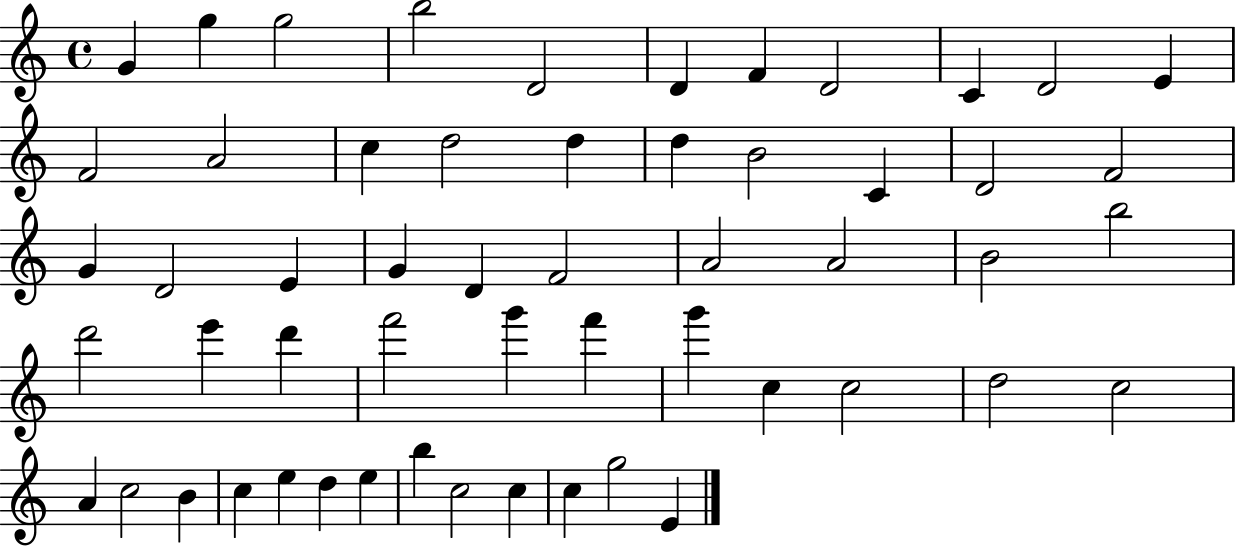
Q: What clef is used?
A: treble